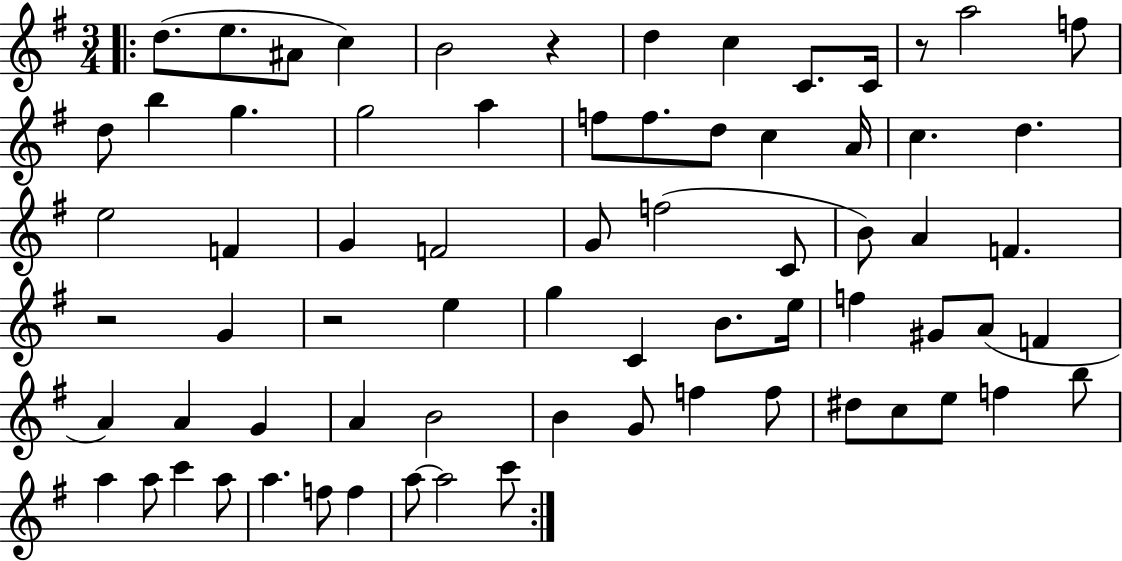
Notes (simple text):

D5/e. E5/e. A#4/e C5/q B4/h R/q D5/q C5/q C4/e. C4/s R/e A5/h F5/e D5/e B5/q G5/q. G5/h A5/q F5/e F5/e. D5/e C5/q A4/s C5/q. D5/q. E5/h F4/q G4/q F4/h G4/e F5/h C4/e B4/e A4/q F4/q. R/h G4/q R/h E5/q G5/q C4/q B4/e. E5/s F5/q G#4/e A4/e F4/q A4/q A4/q G4/q A4/q B4/h B4/q G4/e F5/q F5/e D#5/e C5/e E5/e F5/q B5/e A5/q A5/e C6/q A5/e A5/q. F5/e F5/q A5/e A5/h C6/e